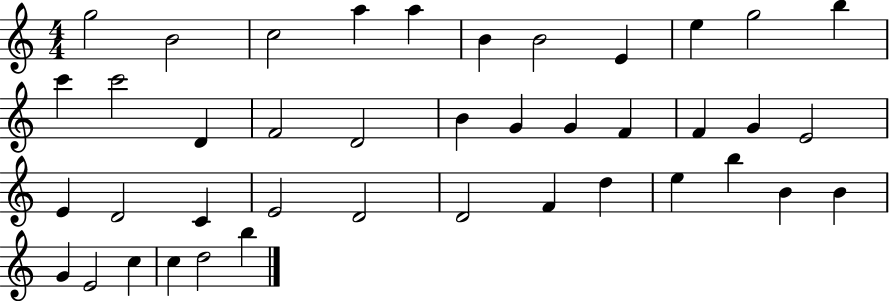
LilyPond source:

{
  \clef treble
  \numericTimeSignature
  \time 4/4
  \key c \major
  g''2 b'2 | c''2 a''4 a''4 | b'4 b'2 e'4 | e''4 g''2 b''4 | \break c'''4 c'''2 d'4 | f'2 d'2 | b'4 g'4 g'4 f'4 | f'4 g'4 e'2 | \break e'4 d'2 c'4 | e'2 d'2 | d'2 f'4 d''4 | e''4 b''4 b'4 b'4 | \break g'4 e'2 c''4 | c''4 d''2 b''4 | \bar "|."
}